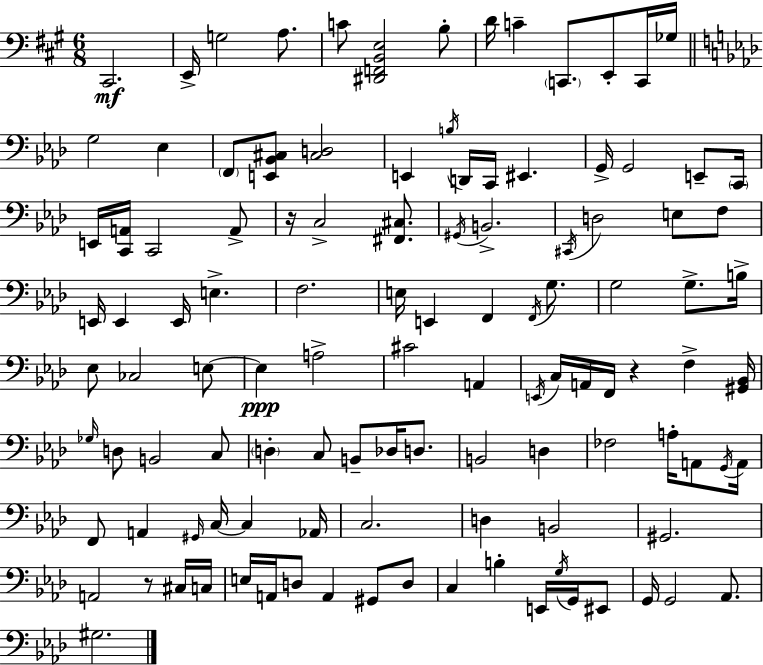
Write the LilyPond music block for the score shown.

{
  \clef bass
  \numericTimeSignature
  \time 6/8
  \key a \major
  cis,2.\mf | e,16-> g2 a8. | c'8 <dis, f, b, e>2 b8-. | d'16 c'4-- \parenthesize c,8. e,8-. c,16 ges16 | \break \bar "||" \break \key aes \major g2 ees4 | \parenthesize f,8 <e, bes, cis>8 <cis d>2 | e,4 \acciaccatura { b16 } d,16 c,16 eis,4. | g,16-> g,2 e,8-- \parenthesize c,16 | \break e,16 <c, a,>16 c,2 a,8-> | r16 c2-> <fis, cis>8. | \acciaccatura { gis,16 } b,2.-> | \acciaccatura { cis,16 } d2 e8 f8 | \break e,16 e,4 e,16 e4.-> | f2. | e16 e,4 f,4 \acciaccatura { f,16 } g8. | g2 g8.-> b16-> | \break ees8 ces2 e8~ | e4\ppp a2-> | cis'2 a,4 | \acciaccatura { e,16 } c16 a,16 f,16 r4 f4-> <gis, bes,>16 | \break \grace { ges16 } d8 b,2 c8 | \parenthesize d4-. c8 b,8-- des16 d8. | b,2 d4 | fes2 a16-. a,8 \acciaccatura { g,16 } a,16 | \break f,8 a,4 \grace { gis,16 } c16~ c4 aes,16 | c2. | d4 b,2 | gis,2. | \break a,2 r8 cis16 c16 | e16 a,16 d8 a,4 gis,8 d8 | c4 b4-. e,16 \acciaccatura { g16 } g,16 eis,8 | g,16 g,2 aes,8. | \break gis2. | \bar "|."
}